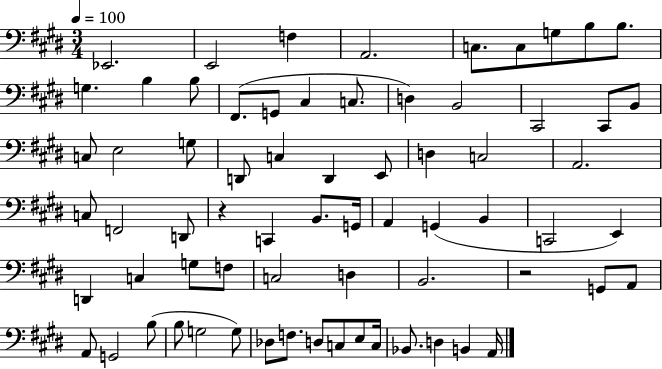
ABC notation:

X:1
T:
M:3/4
L:1/8
Q:1/4=100
K:E clef=bass
_E,,6 | E,,4 =F,2 | A,,6 | =C,3/2 =C, =G, B, B,3/2 |
=G,3 B,2 B, | (F,,3/2 =G,, C,2 =C,3/2 | =D,2) B,,4 | C,,4 C,, B,, |
=C, E,4 =G, | =D,, =C,2 =D,,2 E,, | =D,2 =C,4 | A,,6 |
=C, =F,,4 =D,, | z2 =C,,2 B,,3/2 =G,,/2 | A,,2 (=G,,2 B,,2 | =C,,4 E,,2) |
=D,,2 =C,2 =G, =F, | =C,4 =D,2 | B,,6 | z4 =G,, A,, |
A,, =G,,4 (B, | B, =G,4 =G,) | _D, =F,3/2 =D, =C, E, =C,/2 | _B,,3/2 =D,2 =B,,2 A,,/2 |]